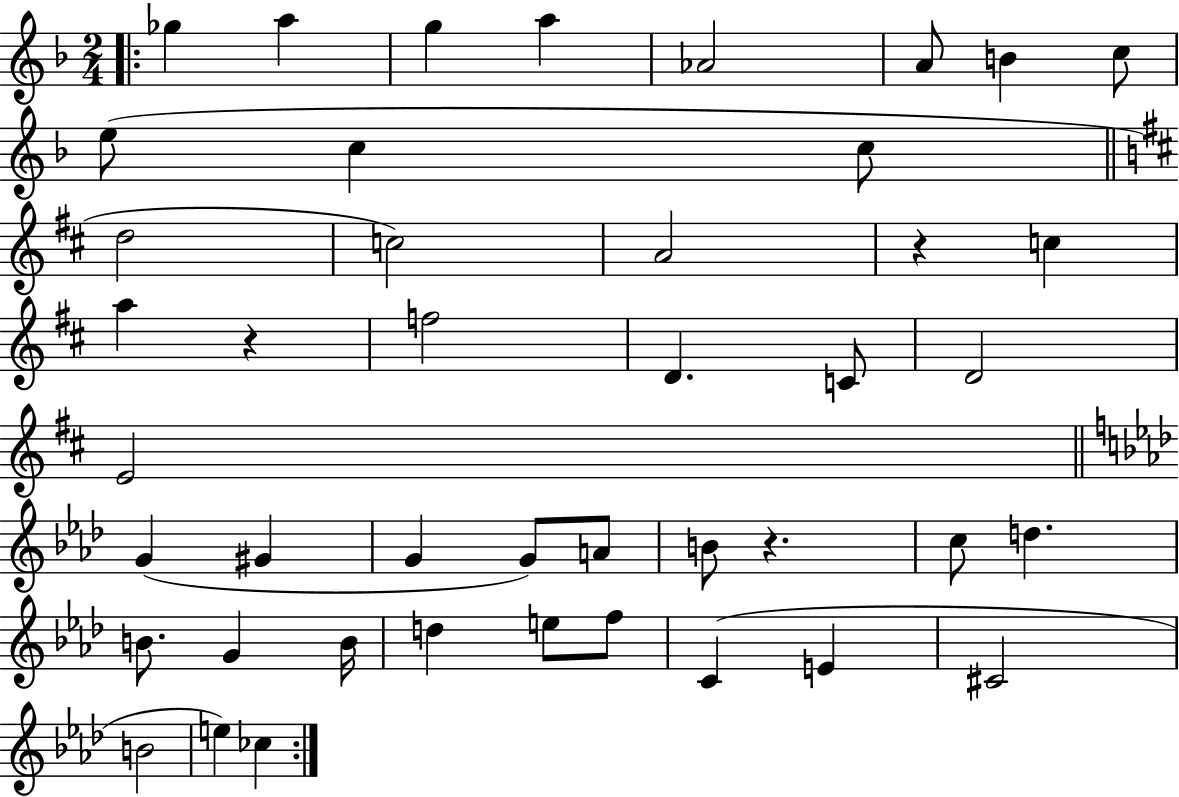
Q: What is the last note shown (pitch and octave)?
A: Cb5